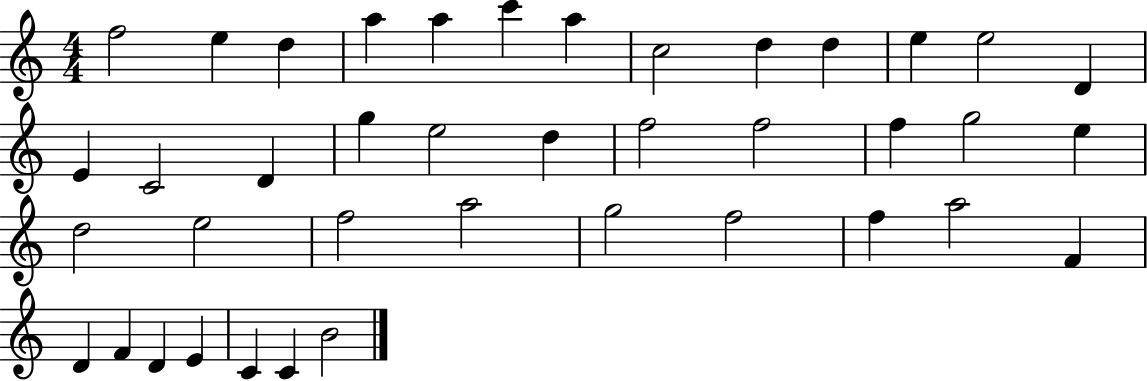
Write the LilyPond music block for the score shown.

{
  \clef treble
  \numericTimeSignature
  \time 4/4
  \key c \major
  f''2 e''4 d''4 | a''4 a''4 c'''4 a''4 | c''2 d''4 d''4 | e''4 e''2 d'4 | \break e'4 c'2 d'4 | g''4 e''2 d''4 | f''2 f''2 | f''4 g''2 e''4 | \break d''2 e''2 | f''2 a''2 | g''2 f''2 | f''4 a''2 f'4 | \break d'4 f'4 d'4 e'4 | c'4 c'4 b'2 | \bar "|."
}